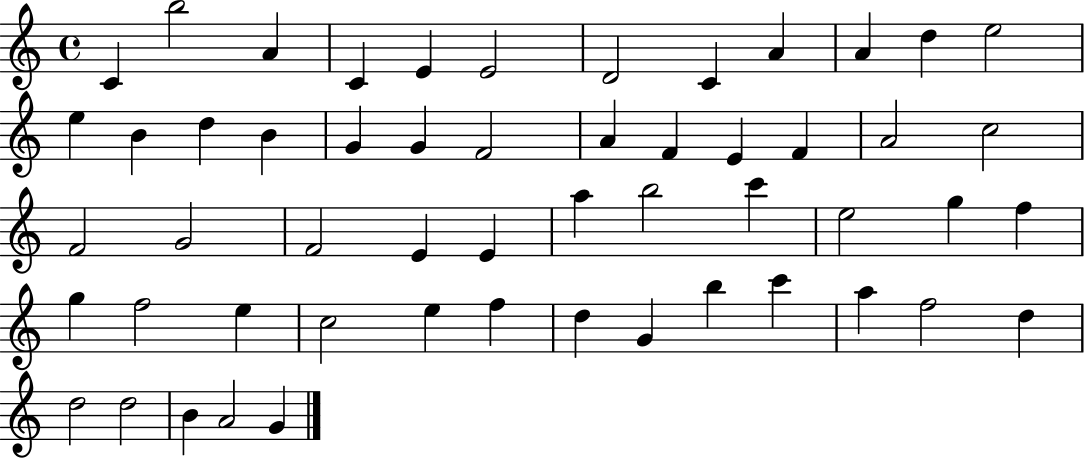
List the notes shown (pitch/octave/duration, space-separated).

C4/q B5/h A4/q C4/q E4/q E4/h D4/h C4/q A4/q A4/q D5/q E5/h E5/q B4/q D5/q B4/q G4/q G4/q F4/h A4/q F4/q E4/q F4/q A4/h C5/h F4/h G4/h F4/h E4/q E4/q A5/q B5/h C6/q E5/h G5/q F5/q G5/q F5/h E5/q C5/h E5/q F5/q D5/q G4/q B5/q C6/q A5/q F5/h D5/q D5/h D5/h B4/q A4/h G4/q